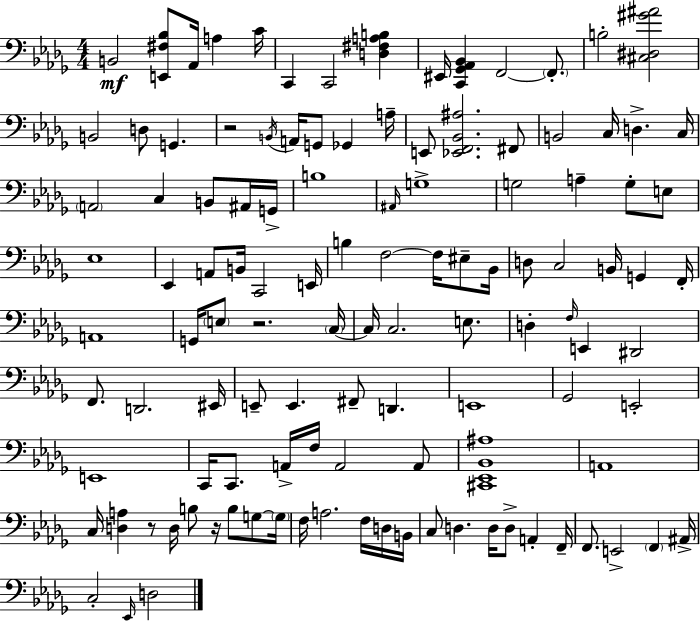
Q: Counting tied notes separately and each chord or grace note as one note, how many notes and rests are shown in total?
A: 116